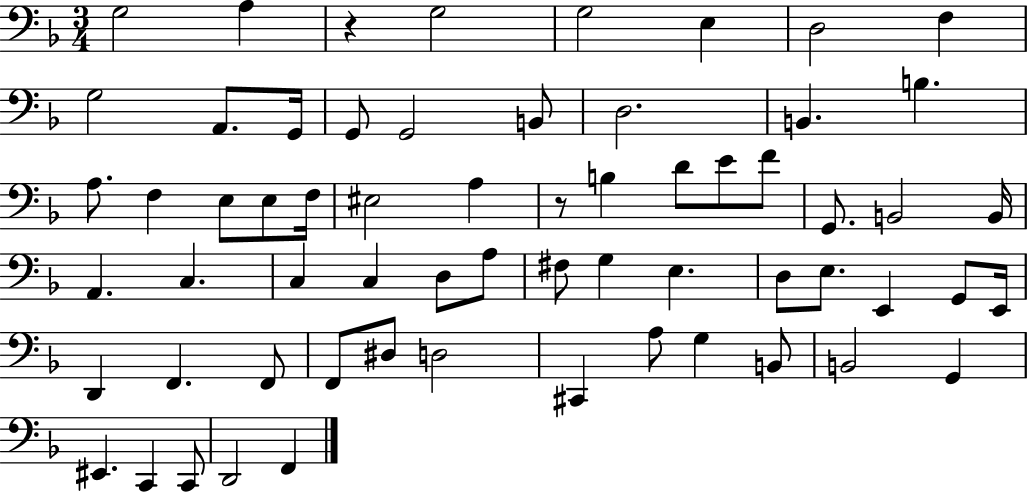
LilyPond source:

{
  \clef bass
  \numericTimeSignature
  \time 3/4
  \key f \major
  g2 a4 | r4 g2 | g2 e4 | d2 f4 | \break g2 a,8. g,16 | g,8 g,2 b,8 | d2. | b,4. b4. | \break a8. f4 e8 e8 f16 | eis2 a4 | r8 b4 d'8 e'8 f'8 | g,8. b,2 b,16 | \break a,4. c4. | c4 c4 d8 a8 | fis8 g4 e4. | d8 e8. e,4 g,8 e,16 | \break d,4 f,4. f,8 | f,8 dis8 d2 | cis,4 a8 g4 b,8 | b,2 g,4 | \break eis,4. c,4 c,8 | d,2 f,4 | \bar "|."
}